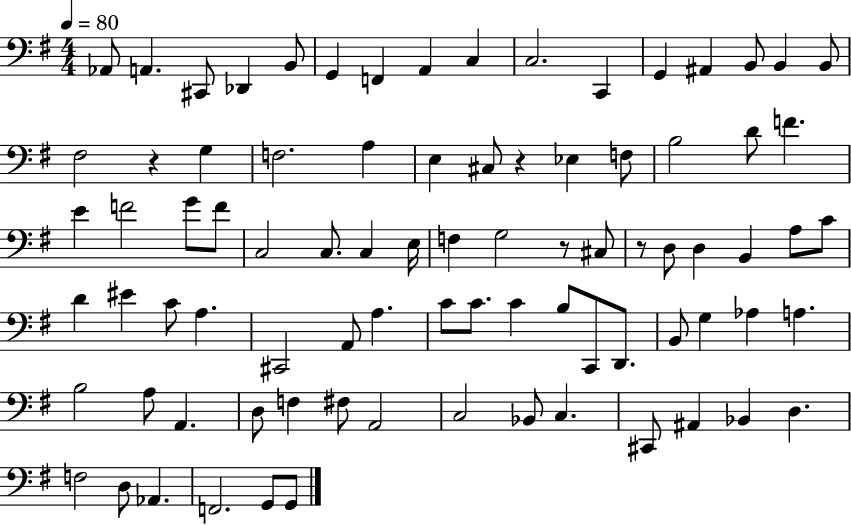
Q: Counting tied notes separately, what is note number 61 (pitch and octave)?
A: B3